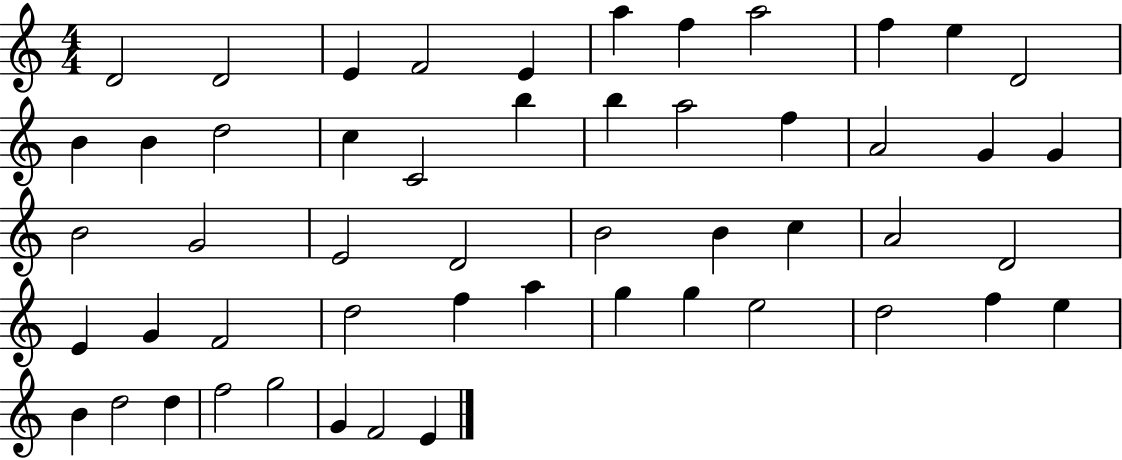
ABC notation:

X:1
T:
M:4/4
L:1/8
K:C
D4 D4 | E2 F4 E2 | a2 f2 a4 | f2 e2 D4 |
B2 B2 d4 | c2 C4 b2 | b2 a4 f2 | A4 G2 G2 |
B4 G4 | E4 D4 | B4 B2 c2 | A4 D4 |
E2 G2 F4 | d4 f2 a2 | g2 g2 e4 | d4 f2 e2 |
B2 d4 d2 | f4 g4 | G2 F4 E2 |]